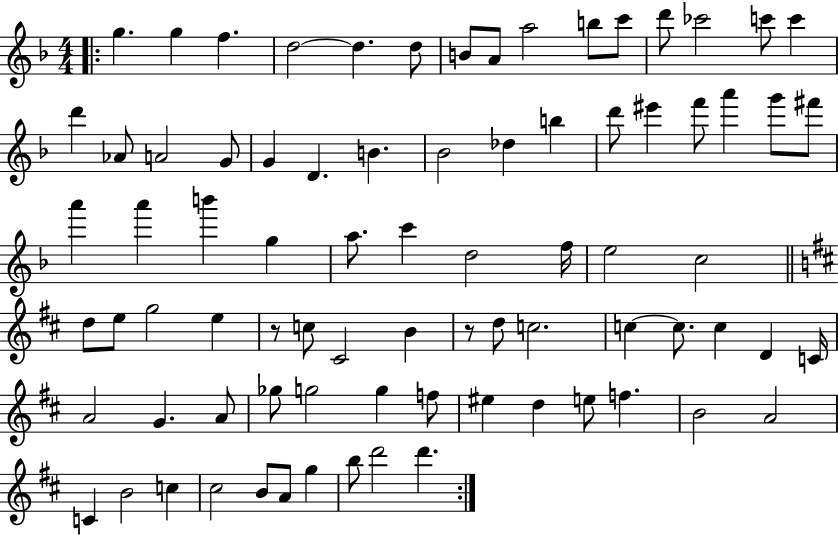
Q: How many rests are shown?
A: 2